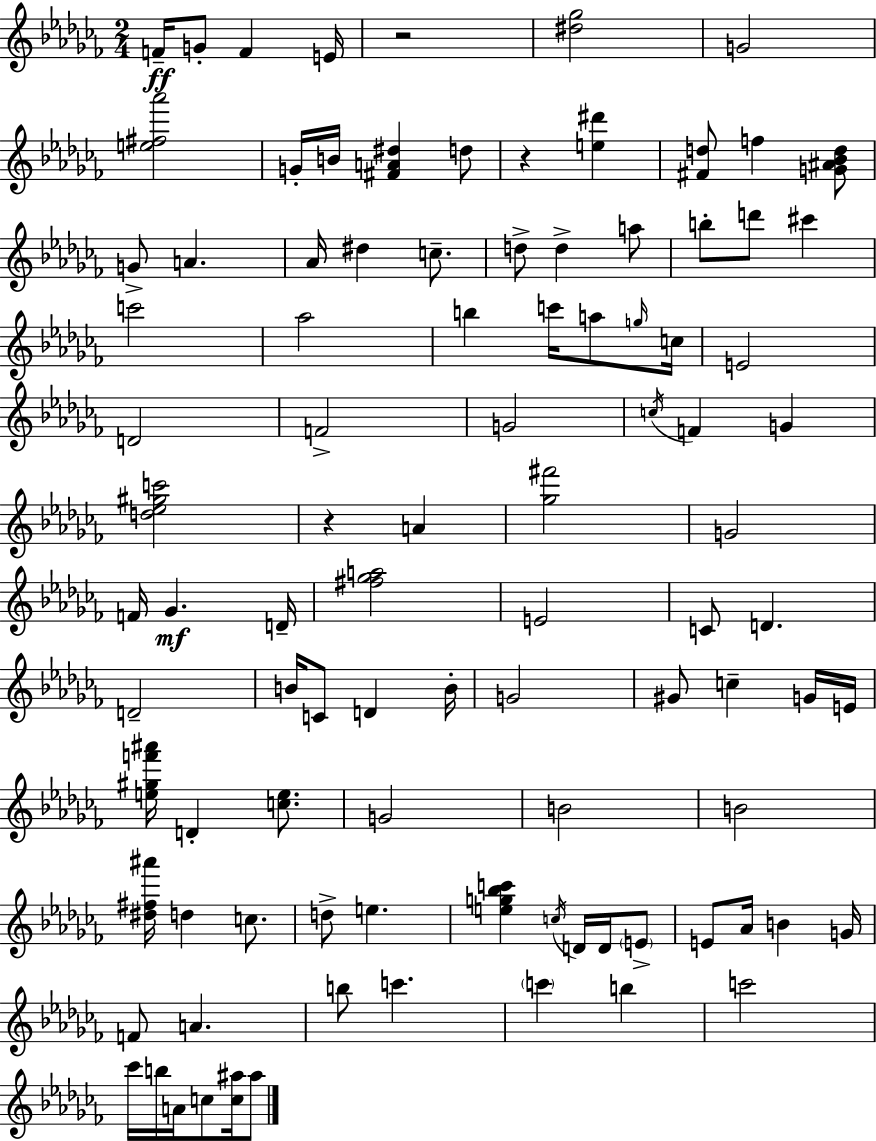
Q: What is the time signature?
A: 2/4